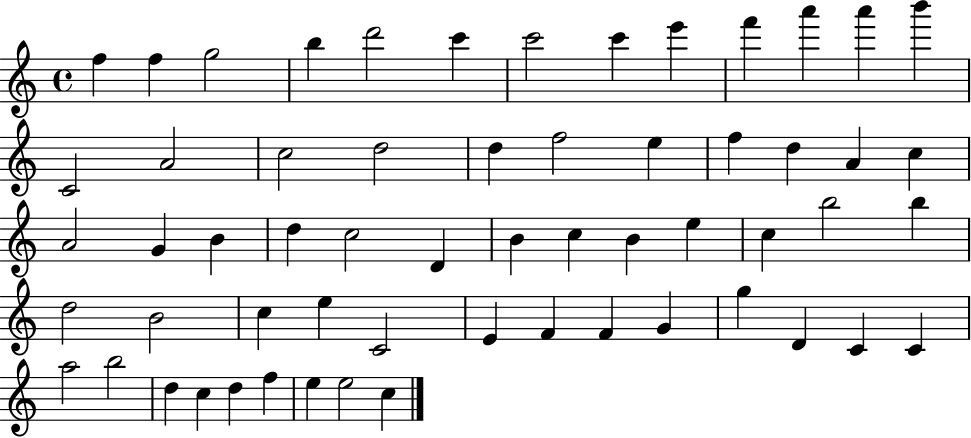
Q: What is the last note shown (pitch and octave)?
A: C5